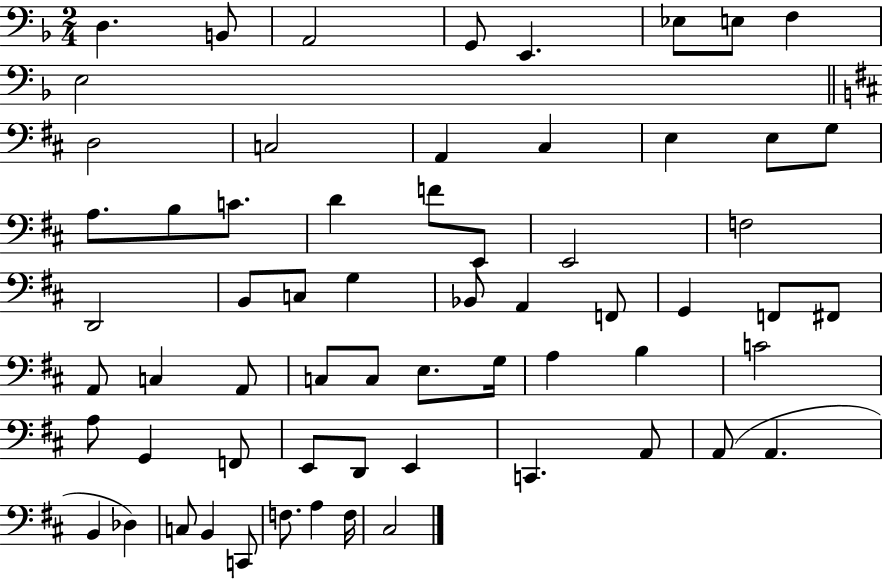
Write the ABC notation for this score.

X:1
T:
M:2/4
L:1/8
K:F clef=bass
D,3 =B,, | A,,4 | G,, E,,3 | _E, =E, F,2 |
E,4 ||
K:Bm clef=bass
D,4 | =C,4 | A,,2 C,2 | E,2 E, G, |
A,3/2 B, =C3/2 | D2 =F E,, | E,,4 | =F,4 |
D,,4 | B,, =C, G,2 | _B,, A,,2 =F,, | G,,2 =F,, ^F,, |
A,, =C,2 A,, | =C, =C, E,3/2 G,/2 | A,2 B,2 | =C4 |
A, G,,2 =F,, | E,, D,, E,,2 | =C,,3 A,, | (A,, A,,3 |
B,,2 _D,2) | =C, B,,2 =C,, | =F,3/2 A,2 =F,/2 | C,4 |]